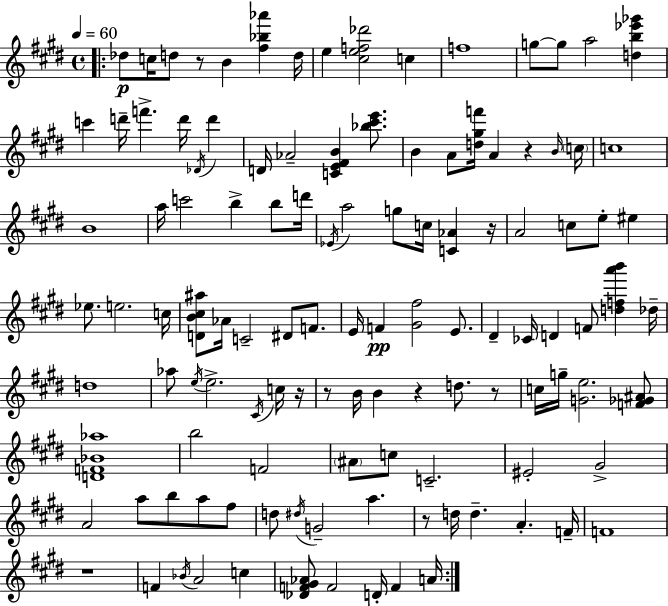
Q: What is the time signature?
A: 4/4